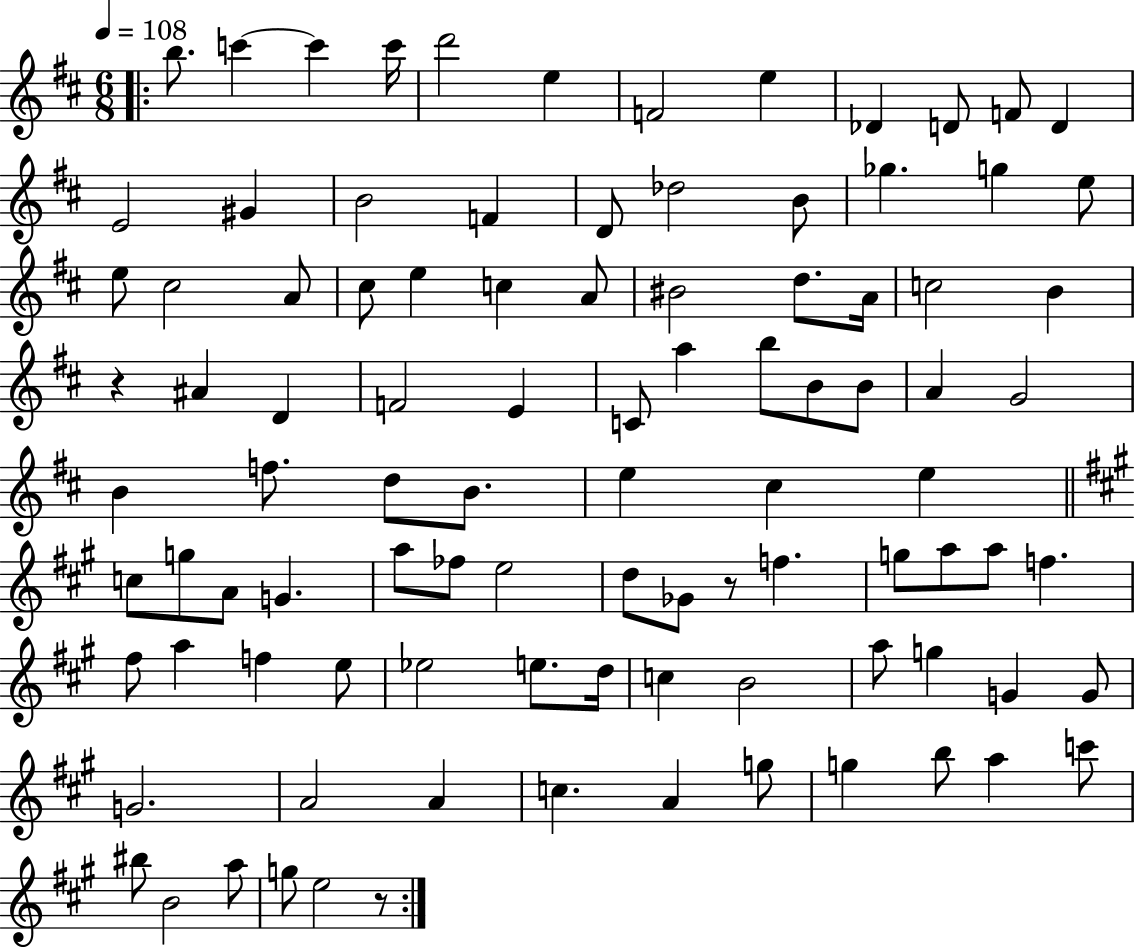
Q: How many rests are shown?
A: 3